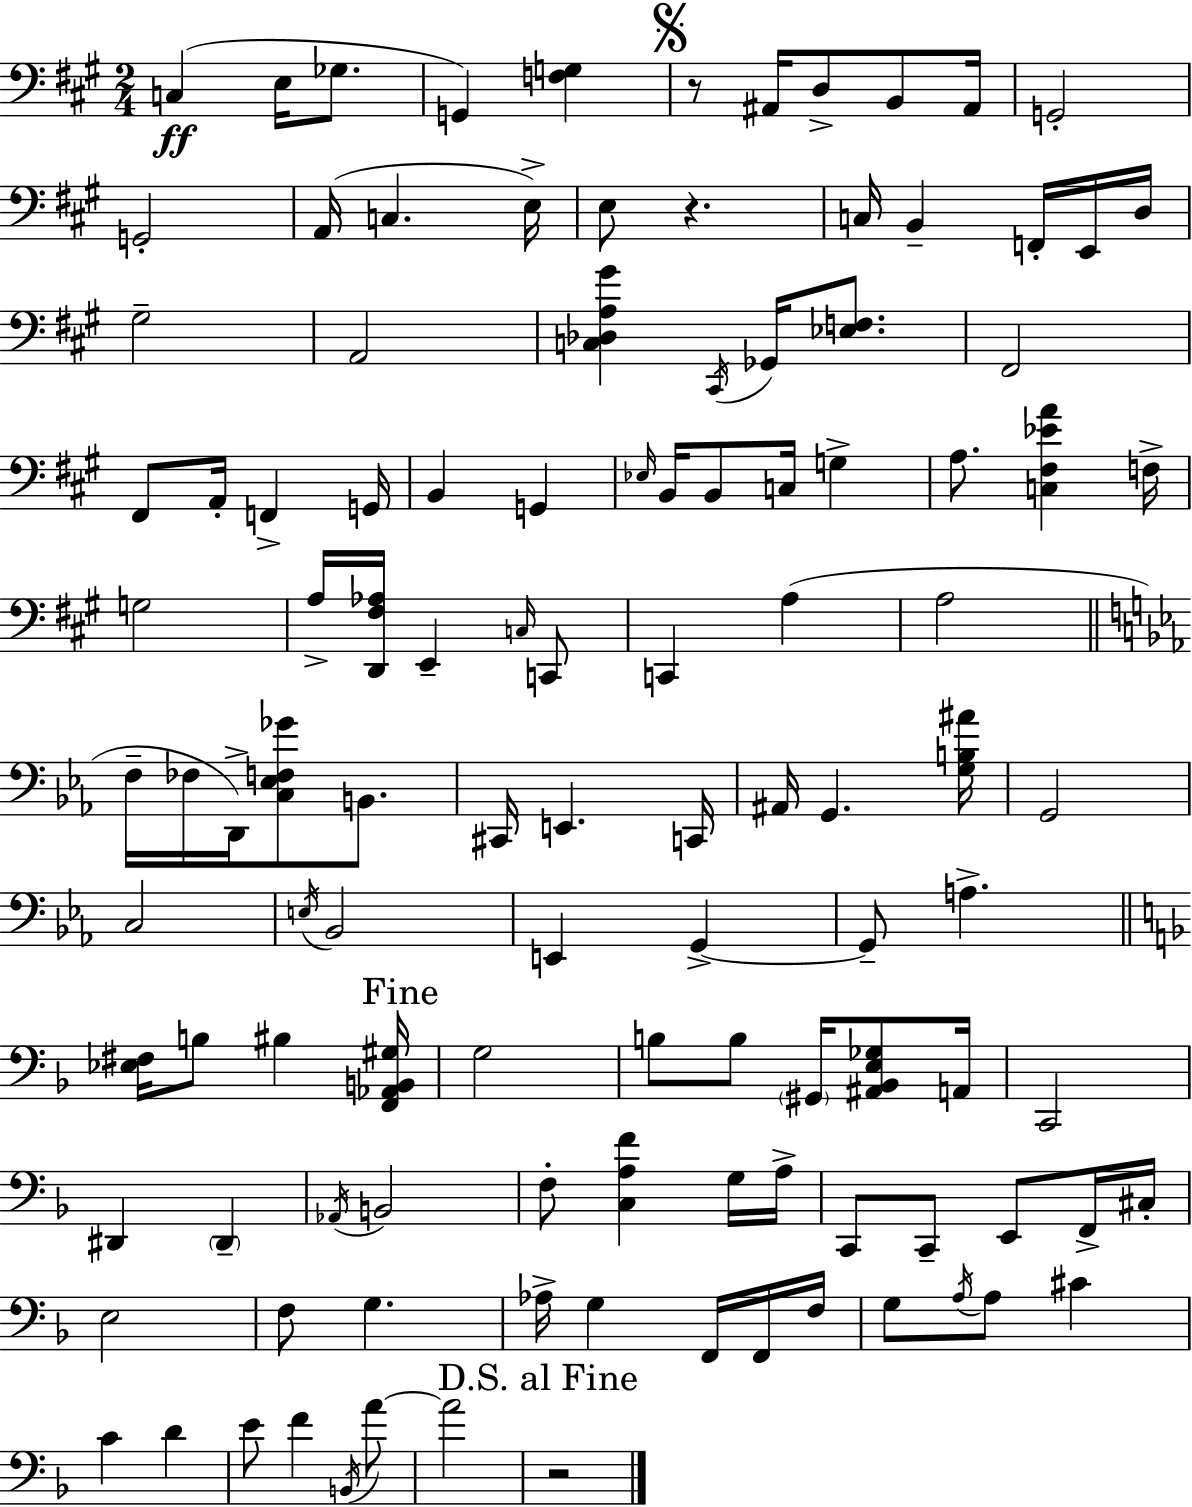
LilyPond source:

{
  \clef bass
  \numericTimeSignature
  \time 2/4
  \key a \major
  c4(\ff e16 ges8. | g,4) <f g>4 | \mark \markup { \musicglyph "scripts.segno" } r8 ais,16 d8-> b,8 ais,16 | g,2-. | \break g,2-. | a,16( c4. e16->) | e8 r4. | c16 b,4-- f,16-. e,16 d16 | \break gis2-- | a,2 | <c des a gis'>4 \acciaccatura { cis,16 } ges,16 <ees f>8. | fis,2 | \break fis,8 a,16-. f,4-> g,16 | b,4 g,4 | \grace { ees16 } b,16 b,8 c16 g4-> | a8. <c fis ees' a'>4 f16-> | \break g2 | a16-> <d, fis aes>16 e,4-- \grace { c16 } c,8 | c,4 a4( | a2 | \break \bar "||" \break \key ees \major f16-- fes16 d,16->) <c ees f ges'>8 b,8. | cis,16 e,4. c,16 | ais,16 g,4. <g b ais'>16 | g,2 | \break c2 | \acciaccatura { e16 } bes,2 | e,4 g,4->~ | g,8-- a4.-> | \break \bar "||" \break \key f \major <ees fis>16 b8 bis4 <f, aes, b, gis>16 | \once \override Score.RehearsalMark.break-visibility = #begin-of-line-invisible \once \override Score.RehearsalMark.self-alignment-X = #RIGHT \mark "Fine" g2 | b8 b8 \parenthesize gis,16 <ais, bes, e ges>8 a,16 | c,2 | \break dis,4 \parenthesize dis,4-- | \acciaccatura { aes,16 } b,2 | f8-. <c a f'>4 g16 a16-> | c,8 c,8-- e,8 f,16-> cis16-. | \break e2 | f8 g4. | aes16-> g4 f,16 f,16 f16 | g8 \acciaccatura { a16 } a8 cis'4 | \break c'4 d'4 | e'8 f'4 \acciaccatura { b,16 } a'8~ | a'2 | r2 | \break \once \override Score.RehearsalMark.break-visibility = #begin-of-line-invisible \once \override Score.RehearsalMark.self-alignment-X = #RIGHT \mark "D.S. al Fine" \bar "|."
}